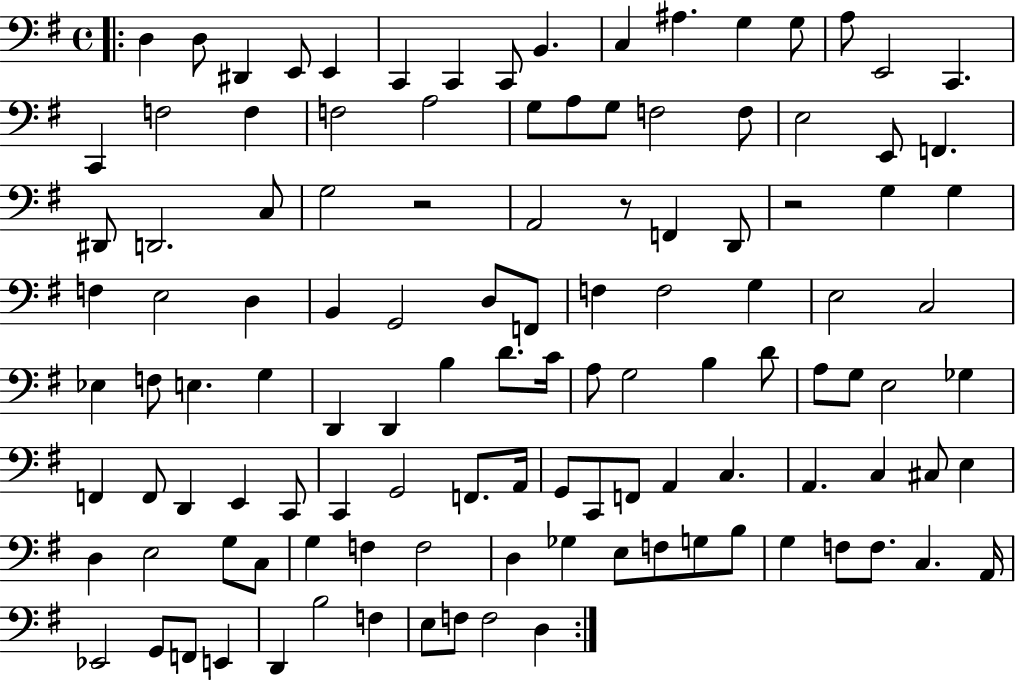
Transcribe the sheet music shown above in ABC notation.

X:1
T:
M:C
L:1/8
K:G clef=bass
|: D,2 D, ^D,,2 E,, E,,2 | C,,2 C,,2 C,, B,,3 | C,2 ^A,3 G,2 G, | A, E,,4 C,,3 |
C,,2 =F,4 =F,2 | =F,4 A,4 | G, A, G, =F,4 =F, | E,4 E,, =F,,3 |
^D,, =D,,6 C, | G,4 z4 | A,,4 z =F,,2 D,, | z4 G,2 G,2 |
=F,2 E,4 D,2 | B,,2 G,,4 D, =F,, | =F,2 =F,4 G,2 | E,4 C,4 |
_E,2 =F, =E,3 G,2 | D,,2 D,,2 B,2 D3/2 C/2 | A, G,4 B,2 D | A, G, E,4 _G,2 |
=F,,2 =F,, D,,2 E,,2 C,, | C,,2 G,,4 =F,,3/2 A,,/2 | G,, C,, =F,, A,,2 C,3 | A,,3 C,2 ^C, E,2 |
D,2 E,4 G, C, | G,2 =F,2 =F,4 | D,2 _G,2 E, =F, =G, B, | G,2 =F, =F,3/2 C,3 A,,/2 |
_E,,4 G,, =F,, =E,,2 | D,,2 B,4 =F,2 | E, =F, =F,4 D,2 :|